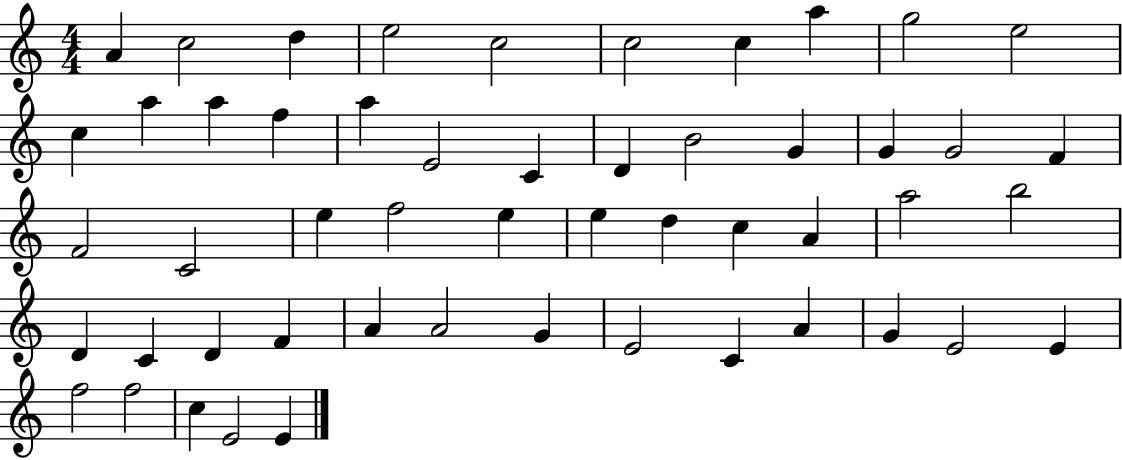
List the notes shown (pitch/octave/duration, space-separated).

A4/q C5/h D5/q E5/h C5/h C5/h C5/q A5/q G5/h E5/h C5/q A5/q A5/q F5/q A5/q E4/h C4/q D4/q B4/h G4/q G4/q G4/h F4/q F4/h C4/h E5/q F5/h E5/q E5/q D5/q C5/q A4/q A5/h B5/h D4/q C4/q D4/q F4/q A4/q A4/h G4/q E4/h C4/q A4/q G4/q E4/h E4/q F5/h F5/h C5/q E4/h E4/q